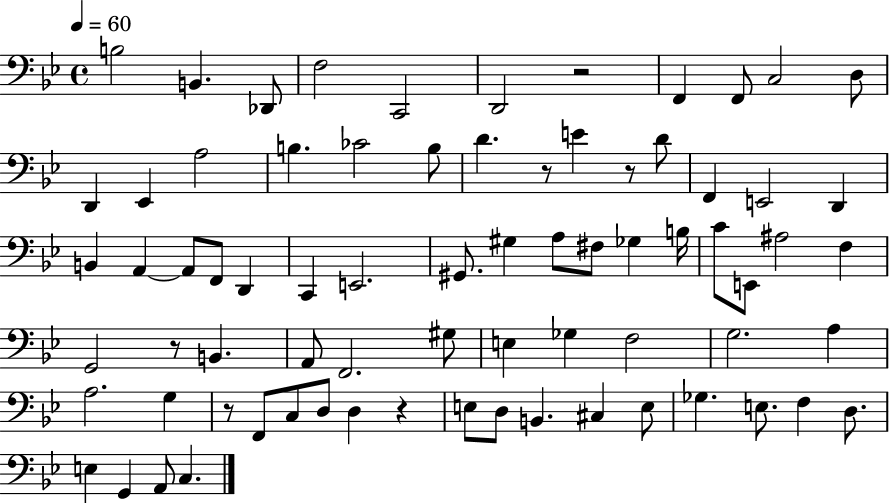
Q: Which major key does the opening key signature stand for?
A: Bb major